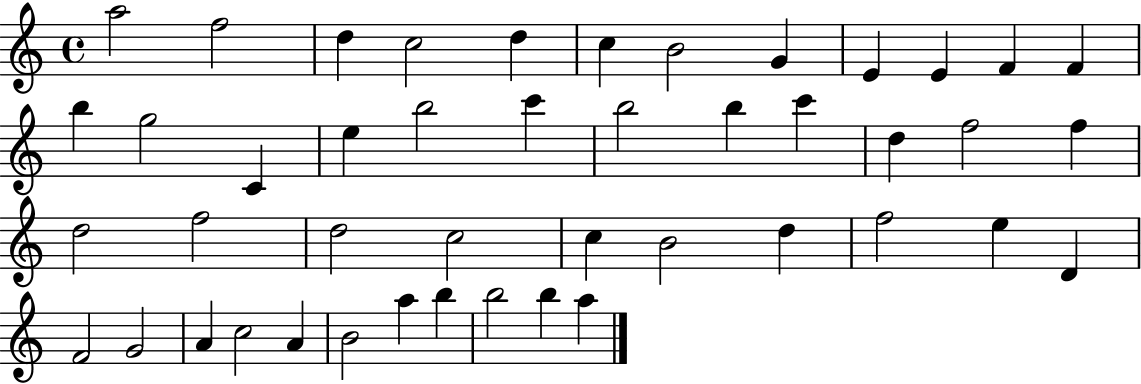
A5/h F5/h D5/q C5/h D5/q C5/q B4/h G4/q E4/q E4/q F4/q F4/q B5/q G5/h C4/q E5/q B5/h C6/q B5/h B5/q C6/q D5/q F5/h F5/q D5/h F5/h D5/h C5/h C5/q B4/h D5/q F5/h E5/q D4/q F4/h G4/h A4/q C5/h A4/q B4/h A5/q B5/q B5/h B5/q A5/q